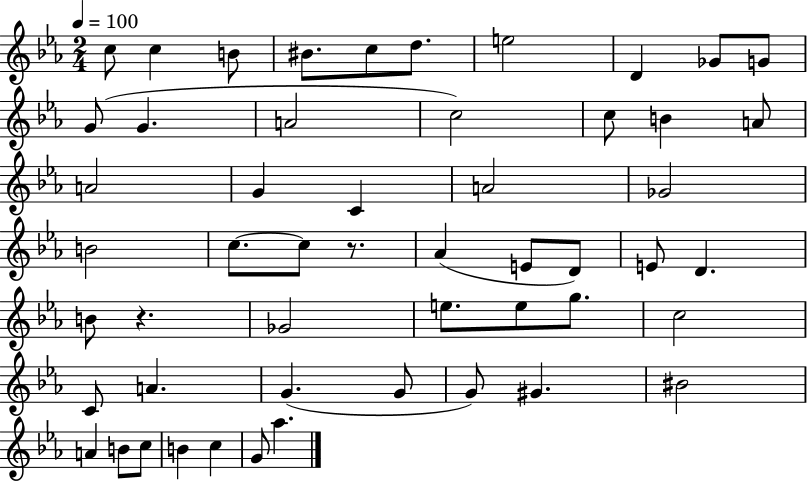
X:1
T:
M:2/4
L:1/8
Q:1/4=100
K:Eb
c c2 =B | ^B3/2 c d3/2 | =e4 | D2 _G =G |
(G G3 | =A4 | c4) | c =B2 =A |
=A4 | G2 C2 | =A4 | _G4 |
=B4 | c3/2- c z3/2 | (A2 =E D) | =E D3 |
=B z3 | _G4 | =e3/2 =e g3/2 | c4 |
C =A3 | (G3 G | G) ^G3 | ^B4 |
=A2 =B c | =B2 c2 | G a3 |]